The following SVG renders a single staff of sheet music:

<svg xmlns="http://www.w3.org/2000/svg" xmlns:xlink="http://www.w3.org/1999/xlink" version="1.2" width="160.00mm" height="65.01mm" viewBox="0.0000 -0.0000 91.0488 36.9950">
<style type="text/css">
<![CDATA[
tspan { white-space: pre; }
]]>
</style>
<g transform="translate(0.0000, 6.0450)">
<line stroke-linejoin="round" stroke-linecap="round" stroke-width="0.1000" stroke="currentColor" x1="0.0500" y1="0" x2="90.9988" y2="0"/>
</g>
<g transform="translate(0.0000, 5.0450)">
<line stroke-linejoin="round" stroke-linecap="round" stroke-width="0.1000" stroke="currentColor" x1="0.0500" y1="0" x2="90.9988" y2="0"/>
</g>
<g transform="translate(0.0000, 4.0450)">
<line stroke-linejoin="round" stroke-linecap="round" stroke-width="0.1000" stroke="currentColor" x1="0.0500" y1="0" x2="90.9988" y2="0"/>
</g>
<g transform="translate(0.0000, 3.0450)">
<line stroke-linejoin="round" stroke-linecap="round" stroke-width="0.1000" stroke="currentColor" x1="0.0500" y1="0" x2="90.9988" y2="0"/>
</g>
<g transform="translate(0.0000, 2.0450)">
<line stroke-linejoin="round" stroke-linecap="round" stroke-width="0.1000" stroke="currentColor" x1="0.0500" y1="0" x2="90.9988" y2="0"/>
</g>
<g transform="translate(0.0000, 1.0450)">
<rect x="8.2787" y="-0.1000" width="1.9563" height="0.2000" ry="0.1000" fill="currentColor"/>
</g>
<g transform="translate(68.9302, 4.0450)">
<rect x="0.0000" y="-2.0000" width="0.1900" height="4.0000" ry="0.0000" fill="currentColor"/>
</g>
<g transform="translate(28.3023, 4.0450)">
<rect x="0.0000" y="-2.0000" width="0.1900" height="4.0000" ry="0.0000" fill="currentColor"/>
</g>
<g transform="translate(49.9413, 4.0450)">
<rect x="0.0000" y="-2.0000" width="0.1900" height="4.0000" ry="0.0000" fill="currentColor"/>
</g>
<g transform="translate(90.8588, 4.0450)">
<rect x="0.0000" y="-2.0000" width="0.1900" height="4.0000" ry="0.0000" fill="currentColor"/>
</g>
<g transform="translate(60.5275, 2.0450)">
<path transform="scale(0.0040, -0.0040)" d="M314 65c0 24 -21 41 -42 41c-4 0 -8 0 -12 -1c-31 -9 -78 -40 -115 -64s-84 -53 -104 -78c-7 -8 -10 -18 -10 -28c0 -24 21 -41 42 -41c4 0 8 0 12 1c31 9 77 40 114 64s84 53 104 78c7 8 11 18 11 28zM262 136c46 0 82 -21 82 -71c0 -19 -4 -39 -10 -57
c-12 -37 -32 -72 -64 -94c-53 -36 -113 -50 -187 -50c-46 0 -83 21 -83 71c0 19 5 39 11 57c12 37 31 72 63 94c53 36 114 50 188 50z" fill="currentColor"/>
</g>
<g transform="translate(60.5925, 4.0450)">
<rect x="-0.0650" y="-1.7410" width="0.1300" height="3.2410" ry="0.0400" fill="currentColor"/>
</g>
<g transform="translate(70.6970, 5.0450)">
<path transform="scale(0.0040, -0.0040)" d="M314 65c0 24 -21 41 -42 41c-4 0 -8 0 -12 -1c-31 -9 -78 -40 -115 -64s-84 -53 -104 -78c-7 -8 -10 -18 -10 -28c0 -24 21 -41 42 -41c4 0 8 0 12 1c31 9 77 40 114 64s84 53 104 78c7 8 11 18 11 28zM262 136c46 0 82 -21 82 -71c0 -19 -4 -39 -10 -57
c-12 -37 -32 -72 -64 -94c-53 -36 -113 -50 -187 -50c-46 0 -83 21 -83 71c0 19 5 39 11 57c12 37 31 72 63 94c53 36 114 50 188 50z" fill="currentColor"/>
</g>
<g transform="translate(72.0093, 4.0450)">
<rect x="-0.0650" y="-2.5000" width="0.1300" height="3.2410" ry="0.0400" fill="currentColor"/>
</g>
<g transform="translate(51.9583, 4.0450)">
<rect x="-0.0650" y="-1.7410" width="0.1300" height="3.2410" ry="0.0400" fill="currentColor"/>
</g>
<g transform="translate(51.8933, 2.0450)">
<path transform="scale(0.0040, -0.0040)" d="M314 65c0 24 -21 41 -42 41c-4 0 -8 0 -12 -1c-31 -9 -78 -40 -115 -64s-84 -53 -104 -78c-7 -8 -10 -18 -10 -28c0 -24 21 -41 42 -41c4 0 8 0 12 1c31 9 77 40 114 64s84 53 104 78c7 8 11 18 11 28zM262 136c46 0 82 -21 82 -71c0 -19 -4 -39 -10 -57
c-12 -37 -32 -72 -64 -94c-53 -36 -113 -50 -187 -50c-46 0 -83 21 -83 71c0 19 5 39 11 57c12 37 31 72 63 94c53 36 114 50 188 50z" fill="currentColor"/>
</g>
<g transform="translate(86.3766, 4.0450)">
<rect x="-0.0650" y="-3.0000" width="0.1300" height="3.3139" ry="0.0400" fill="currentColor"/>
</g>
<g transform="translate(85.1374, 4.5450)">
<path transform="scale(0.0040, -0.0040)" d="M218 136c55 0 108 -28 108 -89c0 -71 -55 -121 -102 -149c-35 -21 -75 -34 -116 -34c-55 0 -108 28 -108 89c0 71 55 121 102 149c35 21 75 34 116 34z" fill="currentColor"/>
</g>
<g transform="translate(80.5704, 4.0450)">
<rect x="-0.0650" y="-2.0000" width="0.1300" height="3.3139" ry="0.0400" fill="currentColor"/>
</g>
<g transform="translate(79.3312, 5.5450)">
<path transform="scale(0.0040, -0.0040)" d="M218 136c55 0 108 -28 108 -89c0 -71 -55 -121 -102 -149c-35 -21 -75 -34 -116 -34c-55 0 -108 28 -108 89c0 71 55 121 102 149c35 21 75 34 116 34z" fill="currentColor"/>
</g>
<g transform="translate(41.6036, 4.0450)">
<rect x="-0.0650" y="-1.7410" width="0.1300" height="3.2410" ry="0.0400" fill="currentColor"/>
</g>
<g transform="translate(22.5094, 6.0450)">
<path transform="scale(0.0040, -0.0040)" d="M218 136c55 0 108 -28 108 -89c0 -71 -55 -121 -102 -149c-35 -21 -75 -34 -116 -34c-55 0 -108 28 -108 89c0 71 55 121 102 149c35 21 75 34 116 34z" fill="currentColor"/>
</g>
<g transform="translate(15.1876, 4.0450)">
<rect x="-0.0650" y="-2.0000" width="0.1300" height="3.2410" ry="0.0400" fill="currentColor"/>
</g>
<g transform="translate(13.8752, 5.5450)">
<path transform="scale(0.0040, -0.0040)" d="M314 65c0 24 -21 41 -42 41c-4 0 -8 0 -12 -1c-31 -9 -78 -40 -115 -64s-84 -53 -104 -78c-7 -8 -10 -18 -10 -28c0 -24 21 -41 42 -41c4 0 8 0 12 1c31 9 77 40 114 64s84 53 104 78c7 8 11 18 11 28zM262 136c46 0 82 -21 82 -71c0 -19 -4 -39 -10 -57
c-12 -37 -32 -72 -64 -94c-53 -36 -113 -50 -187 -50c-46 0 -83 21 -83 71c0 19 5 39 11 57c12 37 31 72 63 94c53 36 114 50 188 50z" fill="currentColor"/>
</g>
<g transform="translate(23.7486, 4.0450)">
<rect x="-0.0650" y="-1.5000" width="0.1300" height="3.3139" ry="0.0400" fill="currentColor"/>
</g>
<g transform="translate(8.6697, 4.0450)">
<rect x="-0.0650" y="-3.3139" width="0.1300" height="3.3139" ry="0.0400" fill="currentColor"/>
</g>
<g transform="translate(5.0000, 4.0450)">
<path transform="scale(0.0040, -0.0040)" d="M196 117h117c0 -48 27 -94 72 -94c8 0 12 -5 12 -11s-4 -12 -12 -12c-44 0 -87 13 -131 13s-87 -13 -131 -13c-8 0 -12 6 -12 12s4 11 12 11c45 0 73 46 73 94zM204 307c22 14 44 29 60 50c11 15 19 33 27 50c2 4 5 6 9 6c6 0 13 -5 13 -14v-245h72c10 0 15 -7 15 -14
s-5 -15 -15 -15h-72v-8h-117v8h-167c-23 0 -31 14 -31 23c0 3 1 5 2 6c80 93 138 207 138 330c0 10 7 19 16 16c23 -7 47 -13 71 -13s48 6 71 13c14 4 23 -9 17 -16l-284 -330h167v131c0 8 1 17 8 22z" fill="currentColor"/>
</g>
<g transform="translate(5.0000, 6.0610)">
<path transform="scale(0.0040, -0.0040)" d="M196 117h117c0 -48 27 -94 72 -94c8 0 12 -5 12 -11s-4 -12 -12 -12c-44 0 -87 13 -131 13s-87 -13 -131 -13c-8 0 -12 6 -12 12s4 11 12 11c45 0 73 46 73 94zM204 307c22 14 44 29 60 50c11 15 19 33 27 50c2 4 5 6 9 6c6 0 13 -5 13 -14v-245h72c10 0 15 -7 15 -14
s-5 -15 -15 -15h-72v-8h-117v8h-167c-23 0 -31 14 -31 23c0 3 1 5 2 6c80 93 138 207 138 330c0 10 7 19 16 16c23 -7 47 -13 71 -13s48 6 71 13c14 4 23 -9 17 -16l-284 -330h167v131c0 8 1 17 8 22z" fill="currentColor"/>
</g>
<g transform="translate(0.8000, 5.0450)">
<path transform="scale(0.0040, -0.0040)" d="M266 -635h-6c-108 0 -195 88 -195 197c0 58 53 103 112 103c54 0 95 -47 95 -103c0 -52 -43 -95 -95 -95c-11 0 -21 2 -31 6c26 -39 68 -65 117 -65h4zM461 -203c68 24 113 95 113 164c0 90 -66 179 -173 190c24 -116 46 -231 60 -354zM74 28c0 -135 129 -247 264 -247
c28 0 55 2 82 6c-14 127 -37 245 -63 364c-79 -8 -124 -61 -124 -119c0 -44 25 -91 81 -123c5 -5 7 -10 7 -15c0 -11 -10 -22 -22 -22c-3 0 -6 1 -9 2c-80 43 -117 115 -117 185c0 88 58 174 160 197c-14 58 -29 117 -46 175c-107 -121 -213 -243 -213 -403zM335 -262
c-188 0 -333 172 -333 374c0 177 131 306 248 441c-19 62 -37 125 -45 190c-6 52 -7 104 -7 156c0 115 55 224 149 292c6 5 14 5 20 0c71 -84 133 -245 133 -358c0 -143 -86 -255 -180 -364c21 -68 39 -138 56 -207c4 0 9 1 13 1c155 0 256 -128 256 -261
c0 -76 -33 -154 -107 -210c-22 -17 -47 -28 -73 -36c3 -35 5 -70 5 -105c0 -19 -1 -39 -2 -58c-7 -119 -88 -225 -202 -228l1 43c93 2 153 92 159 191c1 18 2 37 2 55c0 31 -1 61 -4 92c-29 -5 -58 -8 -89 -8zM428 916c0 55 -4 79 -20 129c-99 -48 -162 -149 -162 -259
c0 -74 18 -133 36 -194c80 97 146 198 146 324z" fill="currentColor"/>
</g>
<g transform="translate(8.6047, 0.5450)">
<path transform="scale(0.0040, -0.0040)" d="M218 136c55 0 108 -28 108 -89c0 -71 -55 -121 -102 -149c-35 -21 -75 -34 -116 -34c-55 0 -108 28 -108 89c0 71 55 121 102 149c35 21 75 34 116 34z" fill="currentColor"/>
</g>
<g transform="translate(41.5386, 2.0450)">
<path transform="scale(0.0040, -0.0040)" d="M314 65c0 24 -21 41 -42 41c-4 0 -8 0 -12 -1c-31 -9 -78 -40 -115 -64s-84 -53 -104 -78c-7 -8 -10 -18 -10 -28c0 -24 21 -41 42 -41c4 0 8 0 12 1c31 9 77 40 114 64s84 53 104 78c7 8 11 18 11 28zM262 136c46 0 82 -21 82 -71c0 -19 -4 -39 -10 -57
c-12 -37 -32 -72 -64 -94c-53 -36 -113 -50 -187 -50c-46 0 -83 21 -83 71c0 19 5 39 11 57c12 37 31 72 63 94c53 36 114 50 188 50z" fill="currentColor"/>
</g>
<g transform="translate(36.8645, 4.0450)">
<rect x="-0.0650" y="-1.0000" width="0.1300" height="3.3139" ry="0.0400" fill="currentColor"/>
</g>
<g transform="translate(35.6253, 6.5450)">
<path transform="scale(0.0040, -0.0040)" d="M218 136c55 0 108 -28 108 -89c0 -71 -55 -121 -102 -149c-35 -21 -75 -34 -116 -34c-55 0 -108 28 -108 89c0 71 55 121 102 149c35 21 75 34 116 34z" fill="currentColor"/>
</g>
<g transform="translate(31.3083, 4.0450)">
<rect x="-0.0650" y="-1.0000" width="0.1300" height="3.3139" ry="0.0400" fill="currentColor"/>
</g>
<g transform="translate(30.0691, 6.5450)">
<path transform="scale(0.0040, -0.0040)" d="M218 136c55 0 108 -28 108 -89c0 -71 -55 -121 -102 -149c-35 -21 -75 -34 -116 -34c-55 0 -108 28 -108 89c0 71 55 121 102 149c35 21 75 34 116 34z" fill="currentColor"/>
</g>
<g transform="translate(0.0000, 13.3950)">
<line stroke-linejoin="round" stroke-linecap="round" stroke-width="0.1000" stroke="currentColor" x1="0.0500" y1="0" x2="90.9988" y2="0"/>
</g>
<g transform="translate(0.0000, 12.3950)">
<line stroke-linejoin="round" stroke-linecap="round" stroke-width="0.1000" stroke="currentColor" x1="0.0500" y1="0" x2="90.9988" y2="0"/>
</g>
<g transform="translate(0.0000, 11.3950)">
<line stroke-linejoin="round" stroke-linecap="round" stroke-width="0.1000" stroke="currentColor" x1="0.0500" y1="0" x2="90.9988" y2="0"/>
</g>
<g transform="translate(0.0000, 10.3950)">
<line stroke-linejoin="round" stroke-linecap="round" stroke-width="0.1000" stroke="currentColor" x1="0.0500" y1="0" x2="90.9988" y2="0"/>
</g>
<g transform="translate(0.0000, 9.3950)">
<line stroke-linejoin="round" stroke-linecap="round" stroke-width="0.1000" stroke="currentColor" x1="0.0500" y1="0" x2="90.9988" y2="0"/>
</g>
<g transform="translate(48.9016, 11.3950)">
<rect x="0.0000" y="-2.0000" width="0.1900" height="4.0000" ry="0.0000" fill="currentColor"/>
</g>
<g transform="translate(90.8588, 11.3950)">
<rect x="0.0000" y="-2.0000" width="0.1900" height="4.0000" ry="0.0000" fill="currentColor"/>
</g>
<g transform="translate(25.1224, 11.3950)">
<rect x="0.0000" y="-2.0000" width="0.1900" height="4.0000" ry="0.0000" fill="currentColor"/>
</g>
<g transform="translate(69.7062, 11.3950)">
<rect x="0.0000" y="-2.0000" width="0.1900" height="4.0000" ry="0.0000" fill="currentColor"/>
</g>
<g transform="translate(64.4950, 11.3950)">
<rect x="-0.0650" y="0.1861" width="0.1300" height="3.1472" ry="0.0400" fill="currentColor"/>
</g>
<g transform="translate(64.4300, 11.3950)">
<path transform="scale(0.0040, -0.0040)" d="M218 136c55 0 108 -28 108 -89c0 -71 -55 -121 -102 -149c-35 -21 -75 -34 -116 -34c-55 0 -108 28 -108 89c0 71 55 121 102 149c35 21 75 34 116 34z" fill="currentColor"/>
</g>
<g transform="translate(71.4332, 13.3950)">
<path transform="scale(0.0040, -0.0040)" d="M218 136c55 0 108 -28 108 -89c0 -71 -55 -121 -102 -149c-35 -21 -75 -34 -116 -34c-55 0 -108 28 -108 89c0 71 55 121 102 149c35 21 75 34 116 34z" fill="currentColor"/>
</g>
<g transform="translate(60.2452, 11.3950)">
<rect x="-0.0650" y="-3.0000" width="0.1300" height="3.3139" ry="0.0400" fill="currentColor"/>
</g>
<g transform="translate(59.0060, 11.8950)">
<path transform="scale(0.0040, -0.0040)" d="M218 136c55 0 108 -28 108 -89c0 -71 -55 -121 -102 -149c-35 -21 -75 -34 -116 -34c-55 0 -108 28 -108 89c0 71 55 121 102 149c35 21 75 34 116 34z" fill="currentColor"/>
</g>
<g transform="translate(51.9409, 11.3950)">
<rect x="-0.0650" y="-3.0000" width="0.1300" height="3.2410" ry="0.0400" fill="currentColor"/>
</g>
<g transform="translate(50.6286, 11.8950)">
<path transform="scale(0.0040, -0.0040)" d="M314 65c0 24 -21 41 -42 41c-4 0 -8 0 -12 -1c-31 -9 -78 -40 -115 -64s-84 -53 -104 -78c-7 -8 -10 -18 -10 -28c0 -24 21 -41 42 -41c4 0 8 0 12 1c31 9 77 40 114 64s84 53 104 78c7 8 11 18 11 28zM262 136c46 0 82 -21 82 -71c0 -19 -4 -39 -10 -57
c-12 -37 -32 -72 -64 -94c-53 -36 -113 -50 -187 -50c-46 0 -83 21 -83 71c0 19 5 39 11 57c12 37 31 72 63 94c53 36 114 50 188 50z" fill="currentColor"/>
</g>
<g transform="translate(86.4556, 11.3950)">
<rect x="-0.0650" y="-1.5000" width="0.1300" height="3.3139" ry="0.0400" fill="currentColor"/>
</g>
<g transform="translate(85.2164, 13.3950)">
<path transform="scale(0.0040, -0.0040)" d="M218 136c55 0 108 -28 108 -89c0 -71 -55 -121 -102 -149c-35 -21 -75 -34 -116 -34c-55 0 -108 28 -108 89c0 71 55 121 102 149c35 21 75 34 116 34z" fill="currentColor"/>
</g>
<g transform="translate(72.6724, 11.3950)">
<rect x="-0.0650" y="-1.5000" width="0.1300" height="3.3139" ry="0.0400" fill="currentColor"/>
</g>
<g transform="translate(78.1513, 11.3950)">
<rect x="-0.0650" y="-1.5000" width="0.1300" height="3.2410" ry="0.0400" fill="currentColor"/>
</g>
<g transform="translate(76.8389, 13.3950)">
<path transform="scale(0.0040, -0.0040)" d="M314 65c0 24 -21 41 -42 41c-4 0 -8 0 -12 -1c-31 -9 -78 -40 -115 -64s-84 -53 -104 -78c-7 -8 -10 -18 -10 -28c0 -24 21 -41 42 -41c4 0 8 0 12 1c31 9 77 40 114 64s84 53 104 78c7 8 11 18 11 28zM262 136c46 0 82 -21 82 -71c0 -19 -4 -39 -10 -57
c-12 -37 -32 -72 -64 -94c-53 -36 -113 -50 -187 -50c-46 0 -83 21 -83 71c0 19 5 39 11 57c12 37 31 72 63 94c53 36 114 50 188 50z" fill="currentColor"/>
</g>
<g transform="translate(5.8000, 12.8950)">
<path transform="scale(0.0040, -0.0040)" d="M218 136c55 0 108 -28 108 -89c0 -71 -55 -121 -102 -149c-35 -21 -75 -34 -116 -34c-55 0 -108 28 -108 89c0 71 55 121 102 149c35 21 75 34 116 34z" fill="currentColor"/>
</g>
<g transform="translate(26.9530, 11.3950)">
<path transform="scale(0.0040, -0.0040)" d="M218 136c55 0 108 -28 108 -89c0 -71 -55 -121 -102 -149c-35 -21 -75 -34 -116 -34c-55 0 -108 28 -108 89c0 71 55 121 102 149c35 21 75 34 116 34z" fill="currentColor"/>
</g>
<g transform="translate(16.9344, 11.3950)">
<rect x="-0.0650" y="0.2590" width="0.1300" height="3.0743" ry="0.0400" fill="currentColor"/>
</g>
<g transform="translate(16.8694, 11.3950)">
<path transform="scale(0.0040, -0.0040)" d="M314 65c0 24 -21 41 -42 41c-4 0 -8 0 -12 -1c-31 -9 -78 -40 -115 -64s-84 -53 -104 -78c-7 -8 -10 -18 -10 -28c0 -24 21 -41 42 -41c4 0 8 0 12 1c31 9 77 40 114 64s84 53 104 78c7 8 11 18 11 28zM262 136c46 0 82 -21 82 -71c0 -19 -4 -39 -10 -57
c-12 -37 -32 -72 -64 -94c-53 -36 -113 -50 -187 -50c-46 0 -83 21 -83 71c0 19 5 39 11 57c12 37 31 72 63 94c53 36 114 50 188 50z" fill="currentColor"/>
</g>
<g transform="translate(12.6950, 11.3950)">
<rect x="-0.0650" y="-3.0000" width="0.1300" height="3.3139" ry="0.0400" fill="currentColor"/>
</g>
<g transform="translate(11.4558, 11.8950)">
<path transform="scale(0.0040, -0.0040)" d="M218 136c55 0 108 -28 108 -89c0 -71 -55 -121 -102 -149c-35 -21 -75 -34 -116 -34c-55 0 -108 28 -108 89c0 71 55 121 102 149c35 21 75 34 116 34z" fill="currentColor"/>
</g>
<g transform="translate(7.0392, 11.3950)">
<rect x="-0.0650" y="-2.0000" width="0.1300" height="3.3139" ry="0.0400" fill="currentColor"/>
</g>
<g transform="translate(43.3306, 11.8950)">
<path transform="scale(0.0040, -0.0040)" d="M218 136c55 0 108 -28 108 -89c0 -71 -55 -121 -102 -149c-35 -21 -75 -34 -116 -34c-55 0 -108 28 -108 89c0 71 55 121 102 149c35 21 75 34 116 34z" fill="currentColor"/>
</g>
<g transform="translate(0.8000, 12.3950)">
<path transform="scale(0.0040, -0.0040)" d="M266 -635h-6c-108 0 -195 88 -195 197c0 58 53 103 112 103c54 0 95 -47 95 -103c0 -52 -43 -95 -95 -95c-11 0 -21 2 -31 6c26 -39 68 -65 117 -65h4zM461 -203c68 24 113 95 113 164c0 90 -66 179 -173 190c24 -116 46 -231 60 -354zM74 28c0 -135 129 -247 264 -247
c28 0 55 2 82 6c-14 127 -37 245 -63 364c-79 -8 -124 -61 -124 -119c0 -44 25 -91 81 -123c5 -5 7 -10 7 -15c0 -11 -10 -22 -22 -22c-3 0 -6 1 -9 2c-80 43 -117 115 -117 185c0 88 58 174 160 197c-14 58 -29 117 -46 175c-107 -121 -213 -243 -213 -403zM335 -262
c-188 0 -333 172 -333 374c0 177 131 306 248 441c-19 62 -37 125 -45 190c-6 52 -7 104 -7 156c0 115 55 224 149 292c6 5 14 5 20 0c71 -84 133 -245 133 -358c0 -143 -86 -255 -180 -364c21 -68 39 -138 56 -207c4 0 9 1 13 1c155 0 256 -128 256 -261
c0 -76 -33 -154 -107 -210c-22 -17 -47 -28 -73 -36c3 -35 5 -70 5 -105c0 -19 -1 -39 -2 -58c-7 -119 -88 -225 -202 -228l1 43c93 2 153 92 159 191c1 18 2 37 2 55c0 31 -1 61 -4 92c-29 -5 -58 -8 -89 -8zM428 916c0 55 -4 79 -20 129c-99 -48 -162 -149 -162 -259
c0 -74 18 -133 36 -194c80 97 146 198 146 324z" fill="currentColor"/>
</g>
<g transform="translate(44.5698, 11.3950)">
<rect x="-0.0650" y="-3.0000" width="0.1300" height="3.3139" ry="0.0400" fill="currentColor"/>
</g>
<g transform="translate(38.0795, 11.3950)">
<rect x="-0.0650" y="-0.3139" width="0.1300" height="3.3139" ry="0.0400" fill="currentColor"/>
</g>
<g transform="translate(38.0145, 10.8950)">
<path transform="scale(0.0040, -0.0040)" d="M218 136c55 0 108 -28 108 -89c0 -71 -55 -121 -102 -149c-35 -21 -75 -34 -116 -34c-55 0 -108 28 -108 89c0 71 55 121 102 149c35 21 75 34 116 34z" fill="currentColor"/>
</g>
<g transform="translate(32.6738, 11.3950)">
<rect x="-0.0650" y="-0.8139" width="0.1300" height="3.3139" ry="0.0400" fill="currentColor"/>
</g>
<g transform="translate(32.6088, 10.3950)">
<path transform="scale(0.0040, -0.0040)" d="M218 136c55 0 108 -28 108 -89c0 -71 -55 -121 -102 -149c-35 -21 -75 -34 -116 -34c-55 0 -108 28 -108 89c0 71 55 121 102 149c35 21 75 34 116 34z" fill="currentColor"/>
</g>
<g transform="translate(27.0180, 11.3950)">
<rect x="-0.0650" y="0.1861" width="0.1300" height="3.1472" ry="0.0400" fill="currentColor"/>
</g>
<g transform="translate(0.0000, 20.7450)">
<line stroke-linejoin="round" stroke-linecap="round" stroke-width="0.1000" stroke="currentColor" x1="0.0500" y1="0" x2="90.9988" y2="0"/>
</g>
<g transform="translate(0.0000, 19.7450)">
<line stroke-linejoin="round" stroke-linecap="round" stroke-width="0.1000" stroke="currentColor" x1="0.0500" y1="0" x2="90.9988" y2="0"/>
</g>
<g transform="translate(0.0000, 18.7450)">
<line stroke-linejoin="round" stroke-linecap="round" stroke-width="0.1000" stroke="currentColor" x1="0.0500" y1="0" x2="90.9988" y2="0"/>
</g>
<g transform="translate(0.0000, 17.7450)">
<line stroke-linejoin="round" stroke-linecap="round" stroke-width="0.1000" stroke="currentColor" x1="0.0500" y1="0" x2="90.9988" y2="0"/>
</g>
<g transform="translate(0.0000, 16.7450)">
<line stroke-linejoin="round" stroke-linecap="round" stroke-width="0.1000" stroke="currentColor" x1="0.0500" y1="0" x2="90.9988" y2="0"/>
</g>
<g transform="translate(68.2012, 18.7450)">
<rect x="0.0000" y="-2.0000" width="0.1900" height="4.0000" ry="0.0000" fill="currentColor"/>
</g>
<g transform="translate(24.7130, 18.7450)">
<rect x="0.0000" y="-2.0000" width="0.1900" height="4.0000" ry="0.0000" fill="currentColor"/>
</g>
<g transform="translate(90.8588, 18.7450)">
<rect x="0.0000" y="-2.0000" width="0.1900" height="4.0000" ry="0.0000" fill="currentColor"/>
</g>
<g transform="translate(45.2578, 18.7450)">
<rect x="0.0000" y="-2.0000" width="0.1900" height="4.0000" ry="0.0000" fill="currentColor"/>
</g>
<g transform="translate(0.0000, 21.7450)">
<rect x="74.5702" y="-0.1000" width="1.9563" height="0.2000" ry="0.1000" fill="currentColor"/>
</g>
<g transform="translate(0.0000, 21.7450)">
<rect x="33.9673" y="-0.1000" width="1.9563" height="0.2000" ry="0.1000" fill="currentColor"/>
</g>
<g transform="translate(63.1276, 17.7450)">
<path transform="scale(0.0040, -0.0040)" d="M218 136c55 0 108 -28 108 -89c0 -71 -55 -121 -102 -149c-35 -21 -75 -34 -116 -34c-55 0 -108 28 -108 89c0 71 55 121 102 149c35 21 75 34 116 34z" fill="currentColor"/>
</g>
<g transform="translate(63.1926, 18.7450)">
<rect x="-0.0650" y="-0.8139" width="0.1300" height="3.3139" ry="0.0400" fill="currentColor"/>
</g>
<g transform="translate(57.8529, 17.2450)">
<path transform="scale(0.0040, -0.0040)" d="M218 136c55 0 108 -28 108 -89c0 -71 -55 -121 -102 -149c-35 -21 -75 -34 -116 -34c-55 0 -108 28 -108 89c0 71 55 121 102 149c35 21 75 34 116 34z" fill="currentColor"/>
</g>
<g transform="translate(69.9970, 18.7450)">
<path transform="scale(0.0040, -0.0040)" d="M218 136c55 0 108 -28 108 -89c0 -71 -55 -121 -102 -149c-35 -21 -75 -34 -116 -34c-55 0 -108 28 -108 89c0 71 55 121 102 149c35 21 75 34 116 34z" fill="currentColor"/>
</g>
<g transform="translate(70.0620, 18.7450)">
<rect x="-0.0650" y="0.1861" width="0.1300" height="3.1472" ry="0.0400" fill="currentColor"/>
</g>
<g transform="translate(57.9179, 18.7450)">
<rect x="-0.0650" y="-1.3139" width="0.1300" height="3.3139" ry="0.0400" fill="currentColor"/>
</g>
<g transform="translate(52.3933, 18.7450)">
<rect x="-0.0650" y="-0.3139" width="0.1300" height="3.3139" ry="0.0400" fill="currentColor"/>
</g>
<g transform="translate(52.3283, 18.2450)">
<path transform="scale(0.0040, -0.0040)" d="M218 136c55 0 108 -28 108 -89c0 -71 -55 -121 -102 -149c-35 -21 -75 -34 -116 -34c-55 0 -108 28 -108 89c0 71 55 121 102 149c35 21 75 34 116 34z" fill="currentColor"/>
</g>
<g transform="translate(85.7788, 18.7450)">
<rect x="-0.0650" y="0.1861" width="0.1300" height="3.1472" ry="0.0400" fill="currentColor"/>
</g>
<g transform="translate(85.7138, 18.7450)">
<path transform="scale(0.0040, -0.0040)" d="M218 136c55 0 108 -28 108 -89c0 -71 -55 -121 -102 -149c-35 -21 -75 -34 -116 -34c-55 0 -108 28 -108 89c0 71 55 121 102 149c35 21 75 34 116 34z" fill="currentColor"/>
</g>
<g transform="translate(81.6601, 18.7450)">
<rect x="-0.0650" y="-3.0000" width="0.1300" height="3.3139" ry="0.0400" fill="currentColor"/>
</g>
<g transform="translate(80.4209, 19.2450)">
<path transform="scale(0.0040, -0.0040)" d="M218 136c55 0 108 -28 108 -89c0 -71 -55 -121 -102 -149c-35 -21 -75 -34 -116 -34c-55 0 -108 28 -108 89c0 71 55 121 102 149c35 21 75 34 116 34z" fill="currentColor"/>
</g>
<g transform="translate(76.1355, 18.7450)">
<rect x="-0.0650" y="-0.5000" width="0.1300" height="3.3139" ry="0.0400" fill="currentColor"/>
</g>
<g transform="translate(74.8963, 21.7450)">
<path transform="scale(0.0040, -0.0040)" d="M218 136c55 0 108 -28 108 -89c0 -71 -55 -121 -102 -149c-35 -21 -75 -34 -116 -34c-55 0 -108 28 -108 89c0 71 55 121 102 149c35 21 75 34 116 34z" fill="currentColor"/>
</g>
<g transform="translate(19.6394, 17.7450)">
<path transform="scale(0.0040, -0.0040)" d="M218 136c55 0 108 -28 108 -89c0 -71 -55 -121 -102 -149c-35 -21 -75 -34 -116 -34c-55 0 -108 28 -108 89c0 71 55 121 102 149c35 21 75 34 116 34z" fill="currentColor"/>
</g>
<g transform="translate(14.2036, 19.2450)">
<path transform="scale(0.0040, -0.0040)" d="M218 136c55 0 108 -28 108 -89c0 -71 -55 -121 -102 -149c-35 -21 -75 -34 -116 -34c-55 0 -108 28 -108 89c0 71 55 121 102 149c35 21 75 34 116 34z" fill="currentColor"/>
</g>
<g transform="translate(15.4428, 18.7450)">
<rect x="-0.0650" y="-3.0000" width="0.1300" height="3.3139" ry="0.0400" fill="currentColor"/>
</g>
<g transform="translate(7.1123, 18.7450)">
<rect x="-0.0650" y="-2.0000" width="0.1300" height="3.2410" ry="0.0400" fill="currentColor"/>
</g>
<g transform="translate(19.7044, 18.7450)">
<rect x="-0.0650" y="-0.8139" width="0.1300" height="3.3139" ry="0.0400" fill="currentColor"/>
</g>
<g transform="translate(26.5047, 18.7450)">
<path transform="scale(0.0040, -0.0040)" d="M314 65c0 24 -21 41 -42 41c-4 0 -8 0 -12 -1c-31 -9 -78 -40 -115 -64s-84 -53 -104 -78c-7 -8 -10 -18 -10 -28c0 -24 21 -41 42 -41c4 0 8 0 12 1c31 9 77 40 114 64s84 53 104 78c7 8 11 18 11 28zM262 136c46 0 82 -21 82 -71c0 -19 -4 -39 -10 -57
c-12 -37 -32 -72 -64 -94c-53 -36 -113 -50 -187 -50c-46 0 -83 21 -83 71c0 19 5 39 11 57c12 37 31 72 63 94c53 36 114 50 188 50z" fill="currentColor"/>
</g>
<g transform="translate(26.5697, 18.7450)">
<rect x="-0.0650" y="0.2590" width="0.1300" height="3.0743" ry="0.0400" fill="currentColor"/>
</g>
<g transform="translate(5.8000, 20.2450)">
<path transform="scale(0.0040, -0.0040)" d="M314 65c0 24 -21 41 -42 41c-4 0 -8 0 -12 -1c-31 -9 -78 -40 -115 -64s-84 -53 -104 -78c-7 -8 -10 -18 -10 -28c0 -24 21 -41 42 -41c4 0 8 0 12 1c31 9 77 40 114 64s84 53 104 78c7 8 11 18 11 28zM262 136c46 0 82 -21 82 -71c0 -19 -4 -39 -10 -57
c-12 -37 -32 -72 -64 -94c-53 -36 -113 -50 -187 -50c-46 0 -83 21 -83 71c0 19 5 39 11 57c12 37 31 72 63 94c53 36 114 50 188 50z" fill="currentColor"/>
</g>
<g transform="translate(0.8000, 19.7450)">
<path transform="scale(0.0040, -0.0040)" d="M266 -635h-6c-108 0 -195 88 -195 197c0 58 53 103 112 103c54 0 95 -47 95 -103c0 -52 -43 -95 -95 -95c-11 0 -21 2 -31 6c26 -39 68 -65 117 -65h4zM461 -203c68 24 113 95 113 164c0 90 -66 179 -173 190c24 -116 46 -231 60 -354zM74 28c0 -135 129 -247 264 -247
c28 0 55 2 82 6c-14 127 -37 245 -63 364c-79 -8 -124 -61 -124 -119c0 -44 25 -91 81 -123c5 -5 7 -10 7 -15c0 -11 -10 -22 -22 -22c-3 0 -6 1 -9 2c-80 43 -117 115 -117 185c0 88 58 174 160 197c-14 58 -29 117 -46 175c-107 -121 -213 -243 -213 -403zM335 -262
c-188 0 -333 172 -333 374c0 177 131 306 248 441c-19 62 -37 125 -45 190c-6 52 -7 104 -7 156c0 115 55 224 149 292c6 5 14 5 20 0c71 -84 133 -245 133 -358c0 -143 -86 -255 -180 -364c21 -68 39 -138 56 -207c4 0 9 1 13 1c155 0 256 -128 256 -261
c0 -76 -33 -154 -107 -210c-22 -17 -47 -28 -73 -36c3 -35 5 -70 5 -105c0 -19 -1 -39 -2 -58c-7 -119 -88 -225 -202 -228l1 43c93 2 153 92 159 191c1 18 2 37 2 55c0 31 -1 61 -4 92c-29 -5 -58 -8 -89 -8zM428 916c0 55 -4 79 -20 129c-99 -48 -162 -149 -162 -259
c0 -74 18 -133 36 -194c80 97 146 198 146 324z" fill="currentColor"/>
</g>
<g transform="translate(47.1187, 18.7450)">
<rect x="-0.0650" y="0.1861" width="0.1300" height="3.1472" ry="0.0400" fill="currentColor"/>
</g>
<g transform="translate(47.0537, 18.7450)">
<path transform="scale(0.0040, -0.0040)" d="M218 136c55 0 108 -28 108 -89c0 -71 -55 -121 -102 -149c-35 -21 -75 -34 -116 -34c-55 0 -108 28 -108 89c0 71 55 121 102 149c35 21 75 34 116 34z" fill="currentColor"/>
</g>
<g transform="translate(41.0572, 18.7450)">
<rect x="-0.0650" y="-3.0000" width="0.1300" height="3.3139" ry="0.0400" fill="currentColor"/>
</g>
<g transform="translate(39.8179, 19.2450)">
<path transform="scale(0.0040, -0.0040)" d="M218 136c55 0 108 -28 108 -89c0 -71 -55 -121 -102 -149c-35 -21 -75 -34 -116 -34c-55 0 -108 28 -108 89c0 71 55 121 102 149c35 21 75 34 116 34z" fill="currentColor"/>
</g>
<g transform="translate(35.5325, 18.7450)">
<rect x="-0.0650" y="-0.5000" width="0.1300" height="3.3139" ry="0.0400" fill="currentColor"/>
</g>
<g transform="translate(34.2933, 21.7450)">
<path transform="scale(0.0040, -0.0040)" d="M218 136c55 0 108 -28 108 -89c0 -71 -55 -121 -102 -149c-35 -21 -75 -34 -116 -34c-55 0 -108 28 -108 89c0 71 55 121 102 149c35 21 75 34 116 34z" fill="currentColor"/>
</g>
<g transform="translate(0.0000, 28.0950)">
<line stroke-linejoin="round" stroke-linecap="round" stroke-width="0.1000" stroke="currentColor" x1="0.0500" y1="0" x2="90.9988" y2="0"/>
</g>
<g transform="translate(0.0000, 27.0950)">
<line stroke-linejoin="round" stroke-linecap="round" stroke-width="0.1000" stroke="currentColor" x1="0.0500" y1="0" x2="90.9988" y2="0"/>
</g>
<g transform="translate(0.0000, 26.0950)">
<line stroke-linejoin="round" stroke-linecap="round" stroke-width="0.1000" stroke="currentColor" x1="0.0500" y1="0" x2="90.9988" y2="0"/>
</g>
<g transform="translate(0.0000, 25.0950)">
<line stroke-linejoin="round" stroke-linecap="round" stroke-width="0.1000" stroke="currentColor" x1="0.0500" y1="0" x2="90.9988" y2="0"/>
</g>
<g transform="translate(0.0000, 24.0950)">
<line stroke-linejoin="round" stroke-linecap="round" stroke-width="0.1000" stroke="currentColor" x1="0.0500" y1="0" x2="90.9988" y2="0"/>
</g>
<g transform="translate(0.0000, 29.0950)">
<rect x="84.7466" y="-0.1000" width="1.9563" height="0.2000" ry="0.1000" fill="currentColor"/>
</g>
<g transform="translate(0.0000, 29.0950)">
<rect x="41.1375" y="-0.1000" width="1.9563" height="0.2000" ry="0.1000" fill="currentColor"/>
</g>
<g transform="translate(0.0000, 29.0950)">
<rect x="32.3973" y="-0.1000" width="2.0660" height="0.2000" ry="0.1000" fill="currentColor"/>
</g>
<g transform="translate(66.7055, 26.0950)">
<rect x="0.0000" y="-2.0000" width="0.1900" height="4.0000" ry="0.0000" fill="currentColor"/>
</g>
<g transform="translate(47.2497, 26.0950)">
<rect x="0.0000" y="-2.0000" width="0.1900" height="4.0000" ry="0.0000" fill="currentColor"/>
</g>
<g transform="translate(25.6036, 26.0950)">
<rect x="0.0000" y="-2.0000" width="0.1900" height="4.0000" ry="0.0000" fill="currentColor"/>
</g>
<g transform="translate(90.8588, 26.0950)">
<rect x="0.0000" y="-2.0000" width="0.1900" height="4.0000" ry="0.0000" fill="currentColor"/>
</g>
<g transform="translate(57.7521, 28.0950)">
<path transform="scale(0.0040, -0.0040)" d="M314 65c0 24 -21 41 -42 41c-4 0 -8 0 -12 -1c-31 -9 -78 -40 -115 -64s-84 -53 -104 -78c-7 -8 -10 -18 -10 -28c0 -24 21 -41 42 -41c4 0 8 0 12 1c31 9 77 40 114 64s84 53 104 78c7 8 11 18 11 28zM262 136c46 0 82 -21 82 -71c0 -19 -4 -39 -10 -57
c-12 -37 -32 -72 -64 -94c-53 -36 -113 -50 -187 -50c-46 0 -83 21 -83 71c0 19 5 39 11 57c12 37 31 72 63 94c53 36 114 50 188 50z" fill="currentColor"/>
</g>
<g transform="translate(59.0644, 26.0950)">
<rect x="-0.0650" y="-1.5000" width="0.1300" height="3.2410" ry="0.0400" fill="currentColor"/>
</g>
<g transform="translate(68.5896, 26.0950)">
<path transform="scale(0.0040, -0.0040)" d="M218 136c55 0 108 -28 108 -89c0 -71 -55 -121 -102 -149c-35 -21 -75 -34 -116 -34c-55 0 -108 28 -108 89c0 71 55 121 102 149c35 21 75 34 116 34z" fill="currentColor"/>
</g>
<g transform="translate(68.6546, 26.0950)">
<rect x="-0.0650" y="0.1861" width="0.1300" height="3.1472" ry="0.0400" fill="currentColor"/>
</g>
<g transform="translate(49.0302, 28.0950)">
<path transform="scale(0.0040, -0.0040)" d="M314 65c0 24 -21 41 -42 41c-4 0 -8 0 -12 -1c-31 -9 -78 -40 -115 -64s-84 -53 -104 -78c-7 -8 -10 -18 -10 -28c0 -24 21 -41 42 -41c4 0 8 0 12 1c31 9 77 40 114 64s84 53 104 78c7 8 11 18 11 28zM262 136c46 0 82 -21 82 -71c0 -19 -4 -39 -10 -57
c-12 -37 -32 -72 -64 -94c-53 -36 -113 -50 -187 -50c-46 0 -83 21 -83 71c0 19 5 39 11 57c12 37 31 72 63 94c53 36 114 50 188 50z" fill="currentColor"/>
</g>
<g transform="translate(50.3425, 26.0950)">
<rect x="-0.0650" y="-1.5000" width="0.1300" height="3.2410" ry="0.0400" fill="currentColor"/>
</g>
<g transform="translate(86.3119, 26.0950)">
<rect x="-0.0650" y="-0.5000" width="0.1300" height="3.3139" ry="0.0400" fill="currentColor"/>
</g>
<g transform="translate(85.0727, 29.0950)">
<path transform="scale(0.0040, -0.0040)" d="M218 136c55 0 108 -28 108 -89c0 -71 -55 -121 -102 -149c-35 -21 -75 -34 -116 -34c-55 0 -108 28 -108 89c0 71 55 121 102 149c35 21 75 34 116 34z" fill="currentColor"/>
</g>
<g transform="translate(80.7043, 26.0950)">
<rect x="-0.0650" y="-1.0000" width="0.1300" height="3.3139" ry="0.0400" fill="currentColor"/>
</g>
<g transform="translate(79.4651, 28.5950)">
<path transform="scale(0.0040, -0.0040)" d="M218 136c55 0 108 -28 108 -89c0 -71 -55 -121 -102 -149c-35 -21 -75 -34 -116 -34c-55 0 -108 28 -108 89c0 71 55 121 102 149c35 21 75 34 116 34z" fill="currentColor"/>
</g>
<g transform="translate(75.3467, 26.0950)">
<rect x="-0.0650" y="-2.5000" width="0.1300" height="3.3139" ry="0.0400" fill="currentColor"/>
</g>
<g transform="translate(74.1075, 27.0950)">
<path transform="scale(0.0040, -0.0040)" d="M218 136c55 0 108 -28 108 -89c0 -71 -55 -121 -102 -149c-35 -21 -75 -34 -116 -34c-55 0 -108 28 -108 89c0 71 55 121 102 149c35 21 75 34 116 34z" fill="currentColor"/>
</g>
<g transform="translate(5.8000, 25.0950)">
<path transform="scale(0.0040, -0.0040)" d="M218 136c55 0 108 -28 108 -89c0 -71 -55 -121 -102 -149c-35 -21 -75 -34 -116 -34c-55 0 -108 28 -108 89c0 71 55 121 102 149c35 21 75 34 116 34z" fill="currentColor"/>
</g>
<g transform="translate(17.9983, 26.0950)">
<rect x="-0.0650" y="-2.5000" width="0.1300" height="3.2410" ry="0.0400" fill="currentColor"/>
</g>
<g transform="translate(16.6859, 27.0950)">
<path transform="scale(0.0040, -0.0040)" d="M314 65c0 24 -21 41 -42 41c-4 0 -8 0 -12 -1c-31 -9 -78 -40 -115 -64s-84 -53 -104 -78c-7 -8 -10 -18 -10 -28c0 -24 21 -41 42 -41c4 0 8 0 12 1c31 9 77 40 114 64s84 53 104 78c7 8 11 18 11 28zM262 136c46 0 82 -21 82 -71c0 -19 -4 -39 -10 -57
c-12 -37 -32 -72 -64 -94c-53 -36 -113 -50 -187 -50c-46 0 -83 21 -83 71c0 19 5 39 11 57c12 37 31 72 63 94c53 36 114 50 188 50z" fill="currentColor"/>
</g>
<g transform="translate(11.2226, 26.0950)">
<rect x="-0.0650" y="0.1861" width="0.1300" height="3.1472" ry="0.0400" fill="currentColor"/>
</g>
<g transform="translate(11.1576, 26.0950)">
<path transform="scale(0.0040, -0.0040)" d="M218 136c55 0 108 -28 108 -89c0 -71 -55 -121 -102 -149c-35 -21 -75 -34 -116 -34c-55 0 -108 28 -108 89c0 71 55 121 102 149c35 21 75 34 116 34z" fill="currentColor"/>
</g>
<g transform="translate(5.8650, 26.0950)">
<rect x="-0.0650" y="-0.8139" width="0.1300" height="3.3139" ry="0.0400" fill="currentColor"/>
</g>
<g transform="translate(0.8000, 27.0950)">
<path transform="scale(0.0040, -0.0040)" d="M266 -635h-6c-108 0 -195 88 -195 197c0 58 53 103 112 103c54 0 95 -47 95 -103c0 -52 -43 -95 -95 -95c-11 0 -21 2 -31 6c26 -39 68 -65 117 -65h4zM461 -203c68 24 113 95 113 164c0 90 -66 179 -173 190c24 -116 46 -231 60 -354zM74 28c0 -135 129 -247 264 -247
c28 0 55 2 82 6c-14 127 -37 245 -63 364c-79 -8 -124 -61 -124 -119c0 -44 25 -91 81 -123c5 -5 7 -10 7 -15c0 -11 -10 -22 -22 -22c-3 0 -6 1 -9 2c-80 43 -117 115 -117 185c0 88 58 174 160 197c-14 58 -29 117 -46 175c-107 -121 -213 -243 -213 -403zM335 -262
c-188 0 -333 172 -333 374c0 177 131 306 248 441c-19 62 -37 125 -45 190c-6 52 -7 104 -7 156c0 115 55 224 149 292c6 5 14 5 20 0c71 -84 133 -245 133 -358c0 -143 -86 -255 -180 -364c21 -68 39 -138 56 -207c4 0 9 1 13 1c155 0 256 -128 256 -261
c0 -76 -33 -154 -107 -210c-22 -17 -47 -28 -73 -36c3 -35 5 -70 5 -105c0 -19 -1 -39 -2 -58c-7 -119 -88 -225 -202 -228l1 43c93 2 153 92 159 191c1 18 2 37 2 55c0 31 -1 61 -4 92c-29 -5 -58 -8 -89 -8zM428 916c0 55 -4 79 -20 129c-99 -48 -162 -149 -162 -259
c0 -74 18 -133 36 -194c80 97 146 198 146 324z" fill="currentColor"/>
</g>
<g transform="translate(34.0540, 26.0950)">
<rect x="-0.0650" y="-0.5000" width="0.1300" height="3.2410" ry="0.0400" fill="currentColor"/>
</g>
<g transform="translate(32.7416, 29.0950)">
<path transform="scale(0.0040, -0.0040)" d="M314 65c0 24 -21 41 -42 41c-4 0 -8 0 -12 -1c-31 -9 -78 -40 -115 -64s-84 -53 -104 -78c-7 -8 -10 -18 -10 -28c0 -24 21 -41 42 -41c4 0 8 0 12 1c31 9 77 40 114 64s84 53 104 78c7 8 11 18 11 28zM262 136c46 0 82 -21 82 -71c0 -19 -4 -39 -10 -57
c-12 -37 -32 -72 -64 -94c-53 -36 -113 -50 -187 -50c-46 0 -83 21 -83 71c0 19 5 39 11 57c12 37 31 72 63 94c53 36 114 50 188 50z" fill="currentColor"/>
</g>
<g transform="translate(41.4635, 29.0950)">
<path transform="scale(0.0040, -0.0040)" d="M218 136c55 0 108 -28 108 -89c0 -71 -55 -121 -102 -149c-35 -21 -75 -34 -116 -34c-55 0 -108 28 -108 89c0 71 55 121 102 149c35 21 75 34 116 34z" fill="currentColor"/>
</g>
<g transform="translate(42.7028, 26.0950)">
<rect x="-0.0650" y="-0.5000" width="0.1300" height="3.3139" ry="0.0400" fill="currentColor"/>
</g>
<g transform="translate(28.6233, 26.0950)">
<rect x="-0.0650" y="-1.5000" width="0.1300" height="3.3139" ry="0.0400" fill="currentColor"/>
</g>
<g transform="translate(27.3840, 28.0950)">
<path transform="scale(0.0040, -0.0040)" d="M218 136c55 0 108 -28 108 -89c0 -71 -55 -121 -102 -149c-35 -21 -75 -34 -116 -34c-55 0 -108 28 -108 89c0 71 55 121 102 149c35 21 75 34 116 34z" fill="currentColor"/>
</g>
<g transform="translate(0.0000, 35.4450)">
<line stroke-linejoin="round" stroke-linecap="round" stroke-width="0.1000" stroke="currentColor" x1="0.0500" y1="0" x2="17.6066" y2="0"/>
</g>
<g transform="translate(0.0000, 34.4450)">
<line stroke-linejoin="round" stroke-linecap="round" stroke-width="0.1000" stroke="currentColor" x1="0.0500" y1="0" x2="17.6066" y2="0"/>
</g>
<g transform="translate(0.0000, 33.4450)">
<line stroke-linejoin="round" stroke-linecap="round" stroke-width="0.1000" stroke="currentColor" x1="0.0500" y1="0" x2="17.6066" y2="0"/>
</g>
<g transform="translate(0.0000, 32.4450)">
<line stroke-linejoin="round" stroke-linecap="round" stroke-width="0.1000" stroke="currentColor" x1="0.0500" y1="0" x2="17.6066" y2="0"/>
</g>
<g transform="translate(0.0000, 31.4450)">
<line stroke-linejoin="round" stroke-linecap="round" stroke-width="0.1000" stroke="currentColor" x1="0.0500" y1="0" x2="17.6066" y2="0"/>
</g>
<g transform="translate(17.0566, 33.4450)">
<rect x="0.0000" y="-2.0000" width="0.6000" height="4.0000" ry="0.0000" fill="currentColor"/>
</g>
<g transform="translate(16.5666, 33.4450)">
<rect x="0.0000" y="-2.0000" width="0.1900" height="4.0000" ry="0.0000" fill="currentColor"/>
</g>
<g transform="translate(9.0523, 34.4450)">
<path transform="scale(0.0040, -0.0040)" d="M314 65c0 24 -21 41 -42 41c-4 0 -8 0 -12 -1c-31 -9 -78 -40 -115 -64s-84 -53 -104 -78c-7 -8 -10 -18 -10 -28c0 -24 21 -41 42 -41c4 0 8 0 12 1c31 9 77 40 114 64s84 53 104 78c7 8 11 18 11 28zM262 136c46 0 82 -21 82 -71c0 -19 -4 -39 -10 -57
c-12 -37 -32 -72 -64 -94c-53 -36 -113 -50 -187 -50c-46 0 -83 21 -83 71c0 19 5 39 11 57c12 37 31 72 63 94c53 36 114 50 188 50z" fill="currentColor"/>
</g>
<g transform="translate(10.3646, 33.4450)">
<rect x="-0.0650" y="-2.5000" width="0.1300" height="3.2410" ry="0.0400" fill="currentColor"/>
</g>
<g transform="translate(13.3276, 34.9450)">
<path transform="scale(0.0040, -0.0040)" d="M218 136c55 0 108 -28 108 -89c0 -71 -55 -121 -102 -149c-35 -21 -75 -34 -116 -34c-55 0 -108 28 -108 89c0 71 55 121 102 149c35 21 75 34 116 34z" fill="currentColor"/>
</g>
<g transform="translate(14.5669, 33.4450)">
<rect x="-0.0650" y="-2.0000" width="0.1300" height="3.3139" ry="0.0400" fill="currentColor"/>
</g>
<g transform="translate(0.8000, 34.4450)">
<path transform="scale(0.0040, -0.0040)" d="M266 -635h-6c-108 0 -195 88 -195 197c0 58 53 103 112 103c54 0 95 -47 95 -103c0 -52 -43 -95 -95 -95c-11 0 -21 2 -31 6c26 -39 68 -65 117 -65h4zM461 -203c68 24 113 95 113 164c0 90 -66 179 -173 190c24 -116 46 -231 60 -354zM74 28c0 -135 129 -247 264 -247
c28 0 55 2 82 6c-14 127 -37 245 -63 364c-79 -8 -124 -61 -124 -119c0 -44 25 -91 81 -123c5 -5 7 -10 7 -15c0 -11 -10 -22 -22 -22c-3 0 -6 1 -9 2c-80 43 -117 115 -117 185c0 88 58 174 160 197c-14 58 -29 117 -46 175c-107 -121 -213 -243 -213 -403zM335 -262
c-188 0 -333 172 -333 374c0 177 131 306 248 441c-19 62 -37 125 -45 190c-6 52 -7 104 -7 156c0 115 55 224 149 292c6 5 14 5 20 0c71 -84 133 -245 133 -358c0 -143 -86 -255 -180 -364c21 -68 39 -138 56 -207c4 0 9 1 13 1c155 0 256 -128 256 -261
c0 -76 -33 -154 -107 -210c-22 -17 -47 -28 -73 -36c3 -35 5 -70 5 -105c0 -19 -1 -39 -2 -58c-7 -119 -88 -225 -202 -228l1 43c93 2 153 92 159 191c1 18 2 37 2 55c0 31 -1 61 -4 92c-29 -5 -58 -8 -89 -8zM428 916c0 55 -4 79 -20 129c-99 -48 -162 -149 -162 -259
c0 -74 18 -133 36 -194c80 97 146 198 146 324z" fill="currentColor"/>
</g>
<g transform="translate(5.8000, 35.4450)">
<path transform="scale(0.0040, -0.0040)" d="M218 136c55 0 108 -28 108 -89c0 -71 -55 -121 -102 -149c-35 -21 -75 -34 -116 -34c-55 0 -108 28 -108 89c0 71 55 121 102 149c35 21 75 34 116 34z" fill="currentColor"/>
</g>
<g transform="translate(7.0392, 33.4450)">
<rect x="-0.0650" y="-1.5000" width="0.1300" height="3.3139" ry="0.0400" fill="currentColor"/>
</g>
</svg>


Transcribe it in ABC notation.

X:1
T:
M:4/4
L:1/8
K:C
b2 F4 E2 | D2 D2 f4 | f4 f4 | G4 F2 A2 |
F2 A2 B4 | B2 d2 c2 A2 | A4 A2 B2 | E2 E4 E2 |
F4 A2 d2 | B4 C2 A2 | B2 c2 e2 d2 | B2 C2 A2 B2 |
d2 B2 G4 | E2 C4 C2 | E4 E4 | B2 G2 D2 C2 |
E2 G4 F2 |]